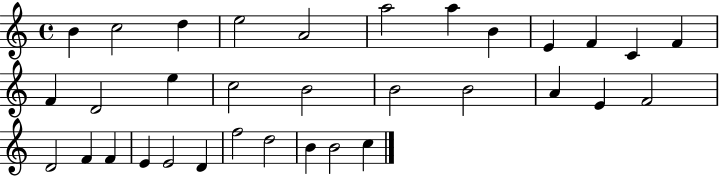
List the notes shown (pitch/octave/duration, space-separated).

B4/q C5/h D5/q E5/h A4/h A5/h A5/q B4/q E4/q F4/q C4/q F4/q F4/q D4/h E5/q C5/h B4/h B4/h B4/h A4/q E4/q F4/h D4/h F4/q F4/q E4/q E4/h D4/q F5/h D5/h B4/q B4/h C5/q